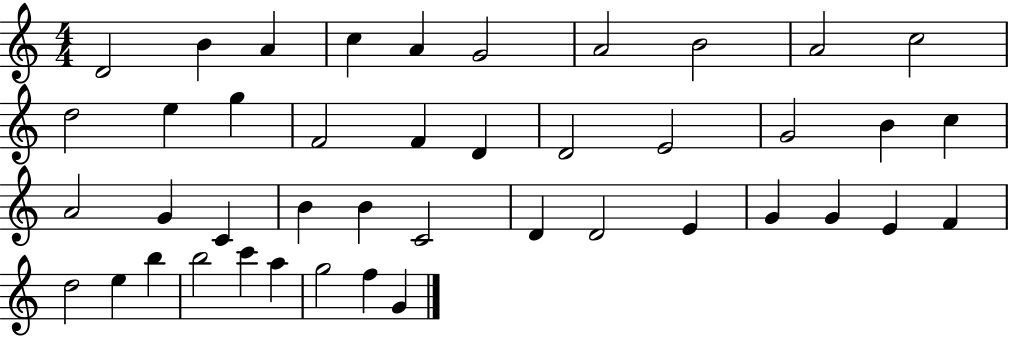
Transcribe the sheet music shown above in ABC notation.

X:1
T:
M:4/4
L:1/8
K:C
D4 B2 A2 | c2 A2 G4 | A4 B4 | A4 c4 |
d4 e2 g2 | F4 F2 D2 | D4 E4 | G4 B2 c2 |
A4 G2 C2 | B2 B2 C4 | D2 D4 E2 | G2 G2 E2 F2 |
d4 e2 b2 | b4 c'2 a2 | g4 f2 G2 |]